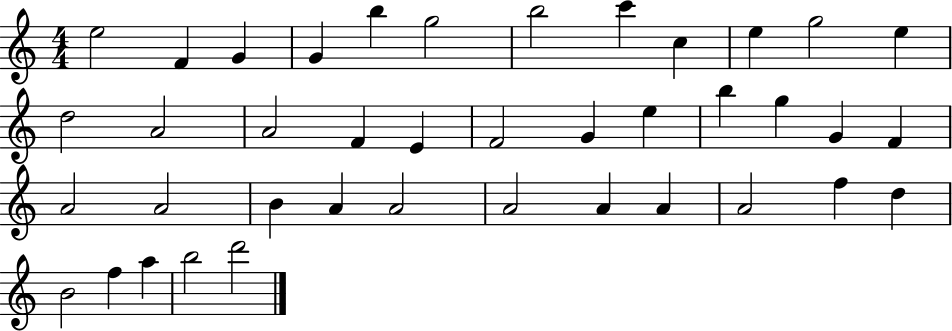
{
  \clef treble
  \numericTimeSignature
  \time 4/4
  \key c \major
  e''2 f'4 g'4 | g'4 b''4 g''2 | b''2 c'''4 c''4 | e''4 g''2 e''4 | \break d''2 a'2 | a'2 f'4 e'4 | f'2 g'4 e''4 | b''4 g''4 g'4 f'4 | \break a'2 a'2 | b'4 a'4 a'2 | a'2 a'4 a'4 | a'2 f''4 d''4 | \break b'2 f''4 a''4 | b''2 d'''2 | \bar "|."
}